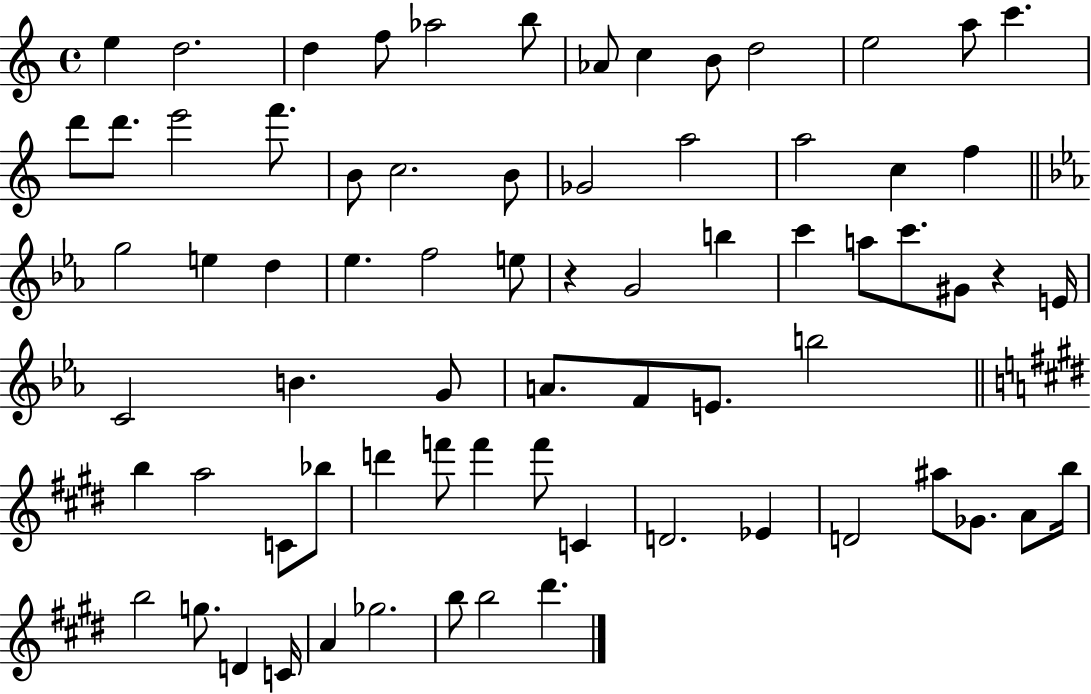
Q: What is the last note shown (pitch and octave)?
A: D#6